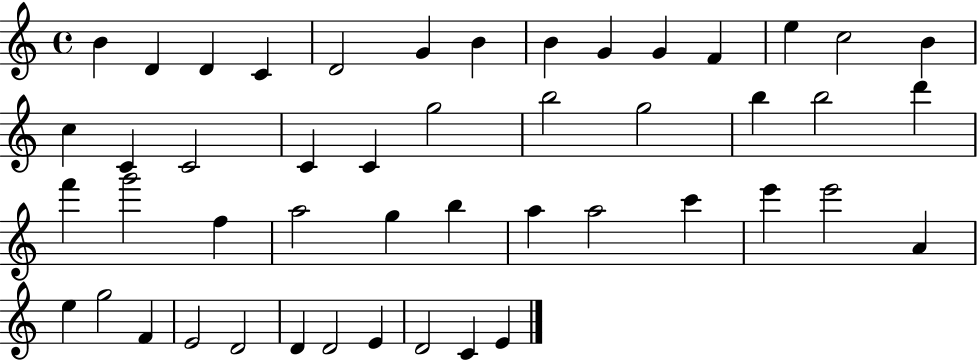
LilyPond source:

{
  \clef treble
  \time 4/4
  \defaultTimeSignature
  \key c \major
  b'4 d'4 d'4 c'4 | d'2 g'4 b'4 | b'4 g'4 g'4 f'4 | e''4 c''2 b'4 | \break c''4 c'4 c'2 | c'4 c'4 g''2 | b''2 g''2 | b''4 b''2 d'''4 | \break f'''4 g'''2 f''4 | a''2 g''4 b''4 | a''4 a''2 c'''4 | e'''4 e'''2 a'4 | \break e''4 g''2 f'4 | e'2 d'2 | d'4 d'2 e'4 | d'2 c'4 e'4 | \break \bar "|."
}